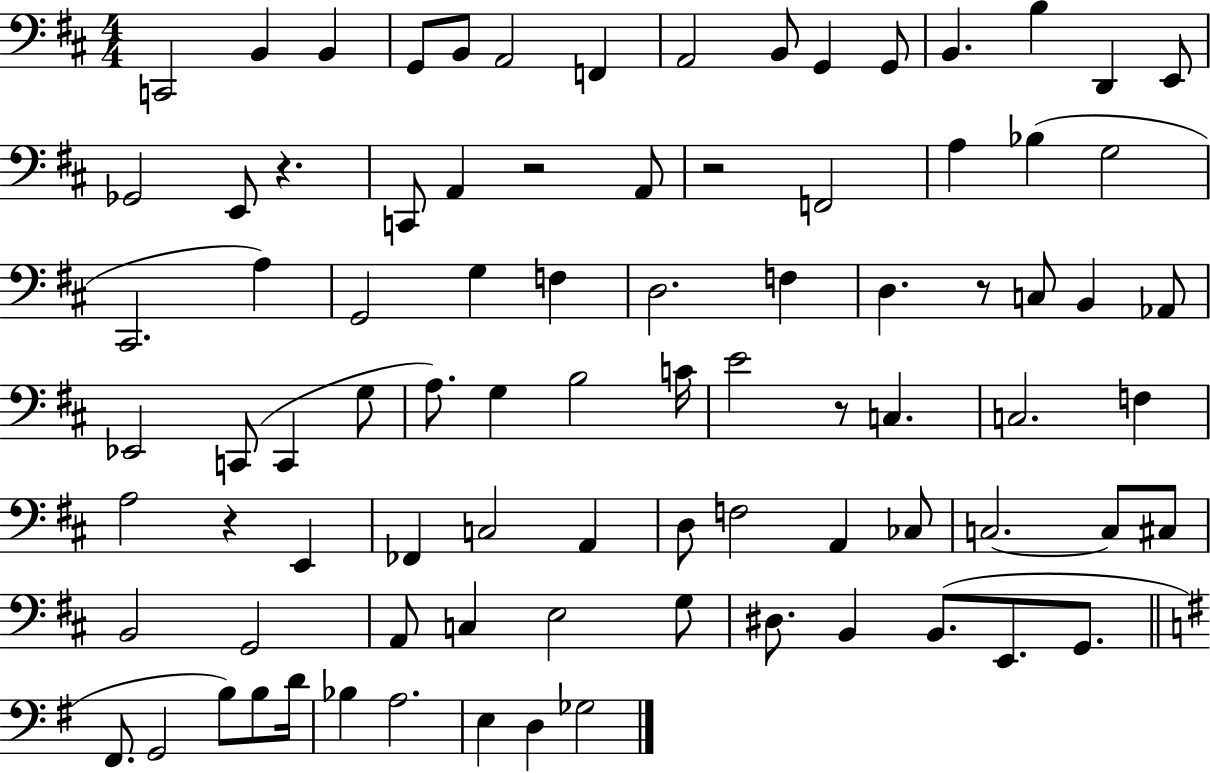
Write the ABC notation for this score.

X:1
T:
M:4/4
L:1/8
K:D clef=bass
=C,,4 B,,2 B,,2 | G,, B,, A,,4 =F,,2 | A,,4 B,, G,,2 G,, | B,,3 B,2 D,,2 E,, |
_G,,4 E,, z3 | =C,, A,,2 z4 A,, | z4 =F,,4 | A,2 (_B,2 G,4 |
C,,6 A,2) | G,,4 G,2 =F,2 | D,6 =F,2 | D,3 z =C, B,,2 _A,, |
_E,,4 (=C,, =C,,2 G, | A,3/2) G,2 B,4 =C/2 | E4 z =C,3 | =C,6 =F,2 |
A,4 z2 E,,2 | _F,,2 =C,4 A,,2 | D, =F,4 A,,2 _C, | =C,6- =C, ^C, |
B,,4 G,,4 | A,, =C,2 E,4 G, | ^D,3/2 B,,2 (B,,3/2 E,,3/2 G,,3/2 ||
K:G clef=bass
F,,3/2 G,,4 B,) B, D/2 | _B,2 A,6 | E,2 D,2 _G,4 |]